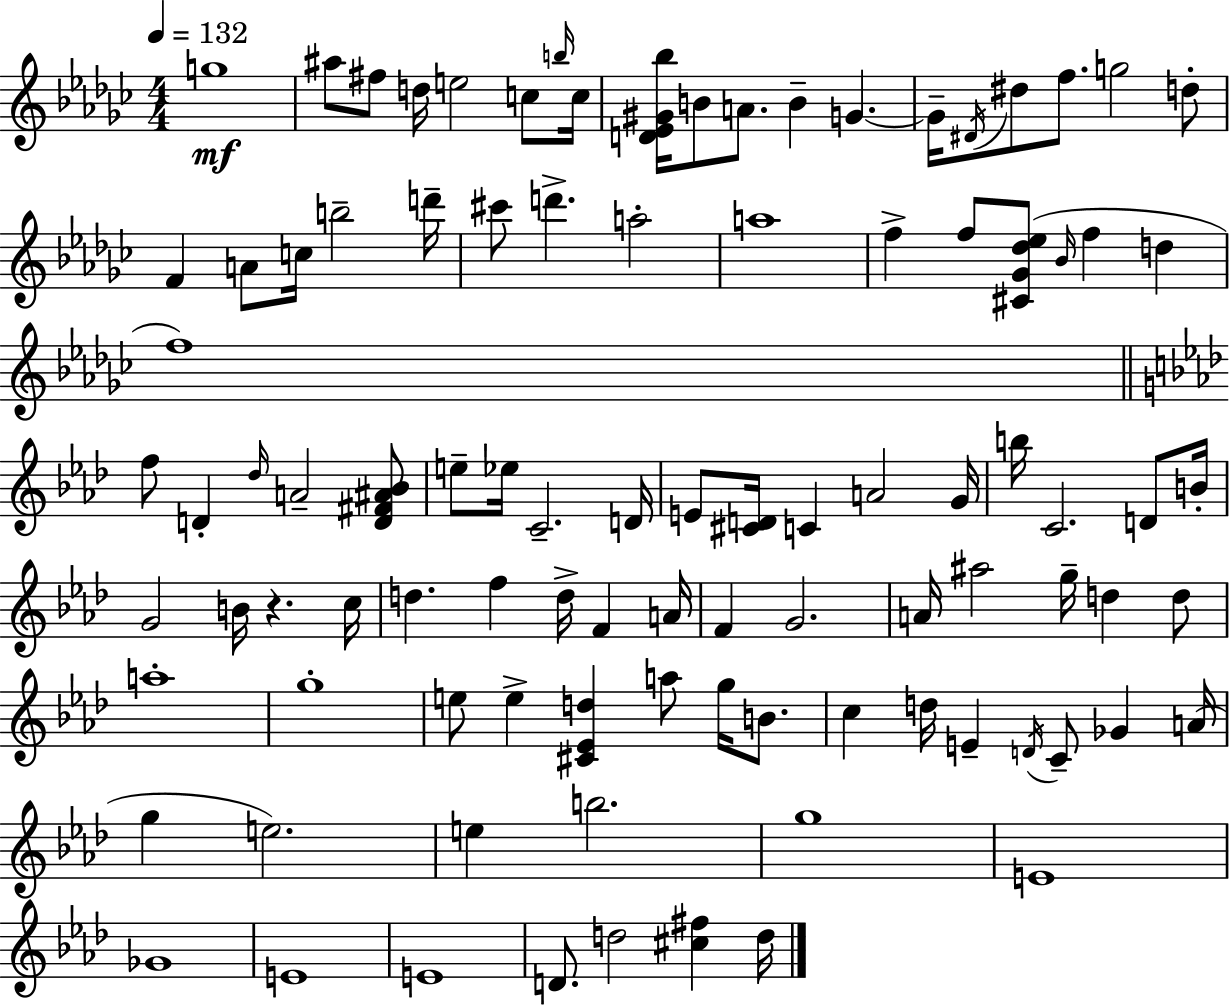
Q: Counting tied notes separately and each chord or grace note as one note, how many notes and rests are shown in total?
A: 97